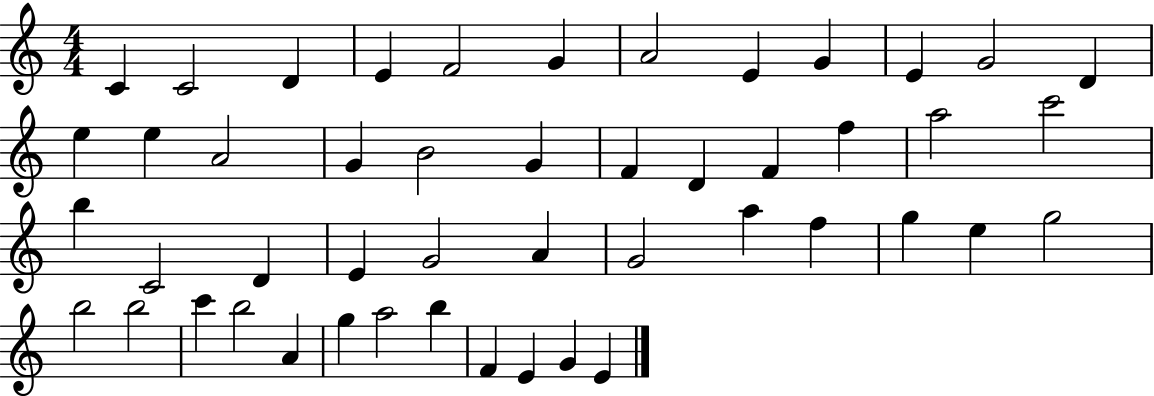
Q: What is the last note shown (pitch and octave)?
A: E4